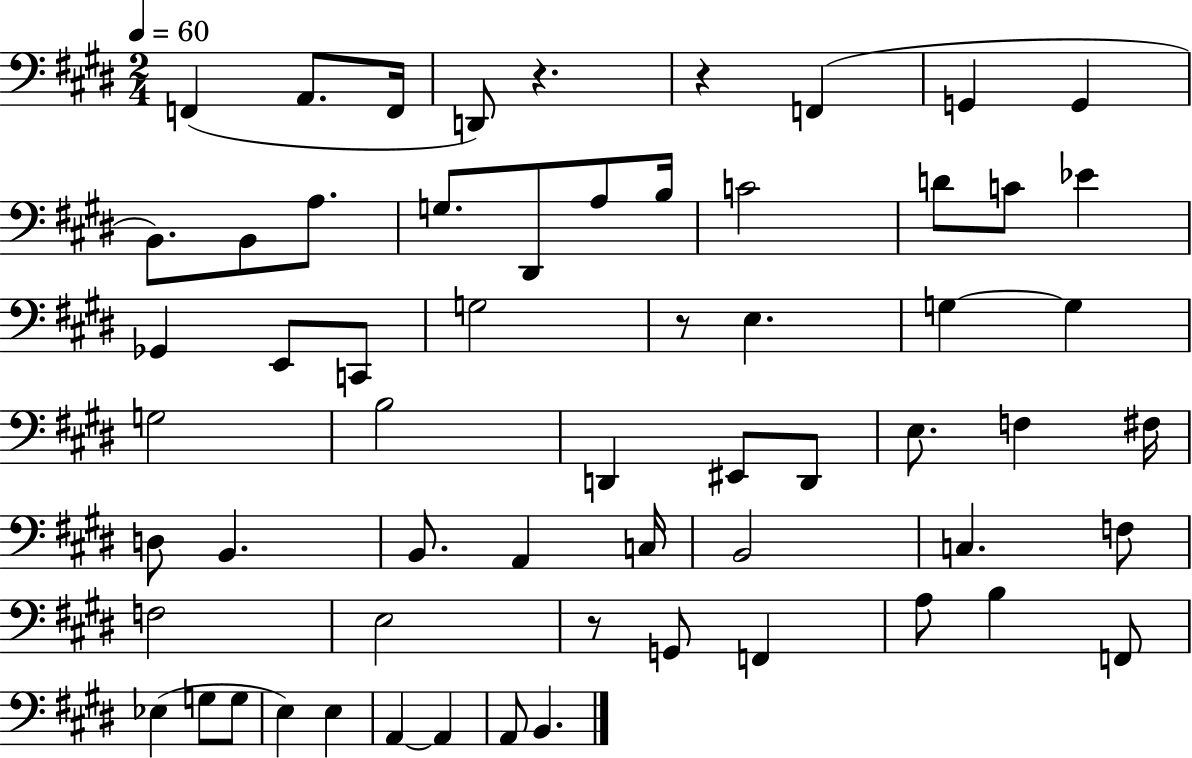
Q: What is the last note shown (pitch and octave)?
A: B2